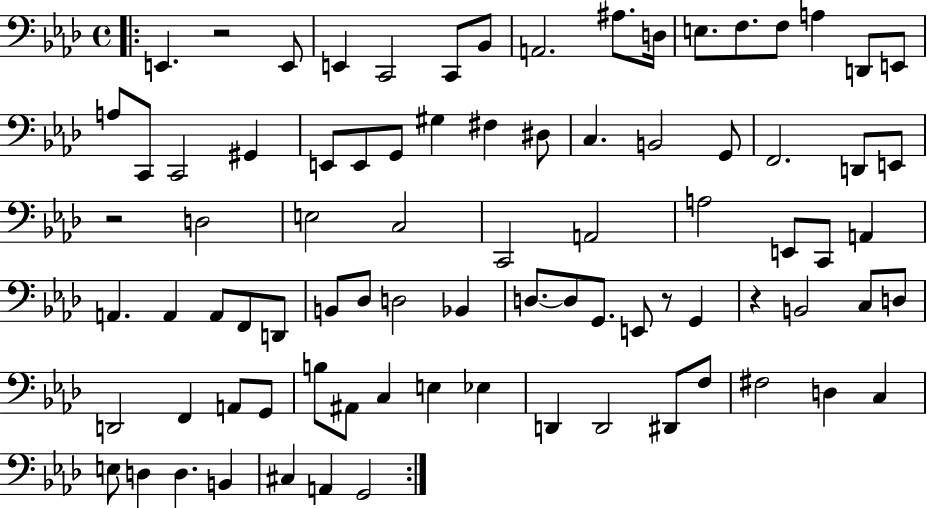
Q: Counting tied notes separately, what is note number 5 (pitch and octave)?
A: C2